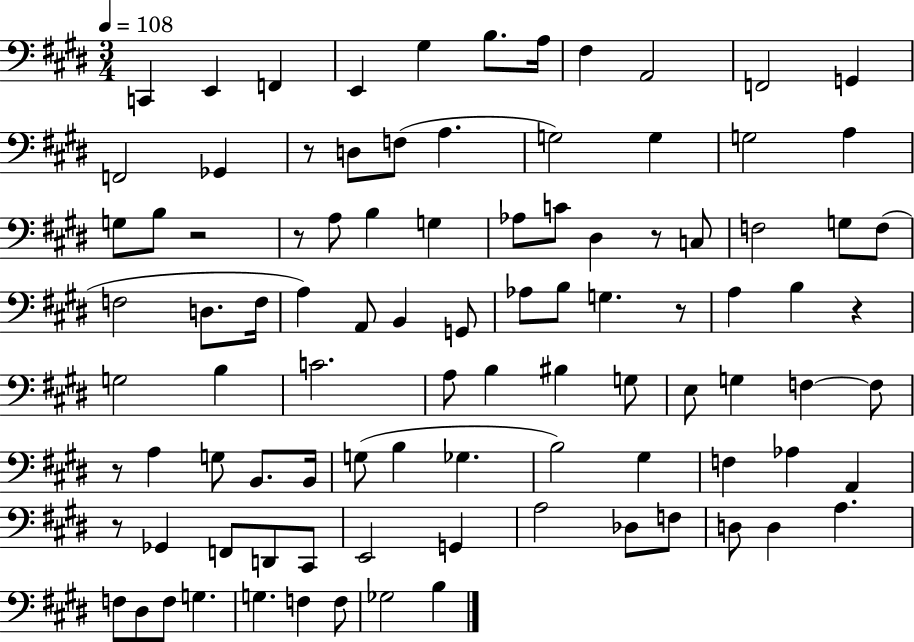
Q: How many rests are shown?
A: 8